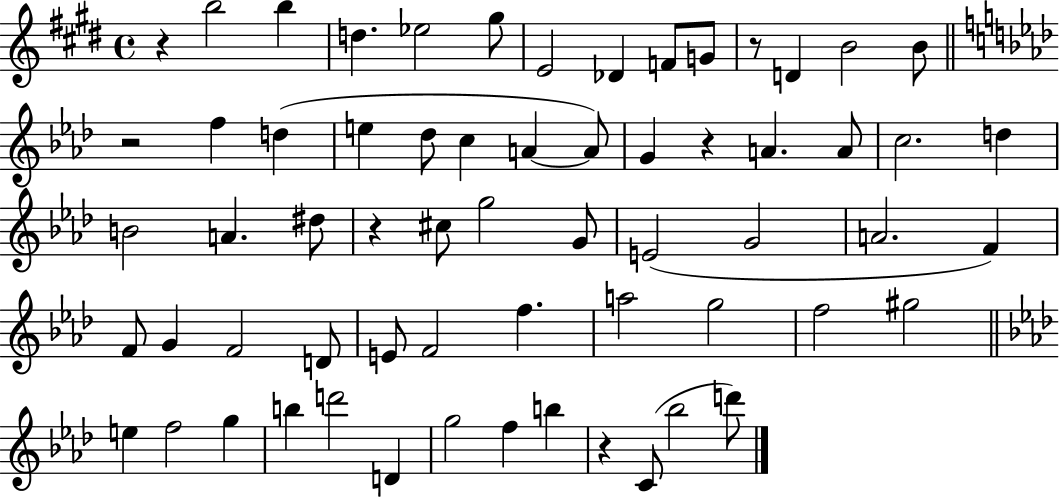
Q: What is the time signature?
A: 4/4